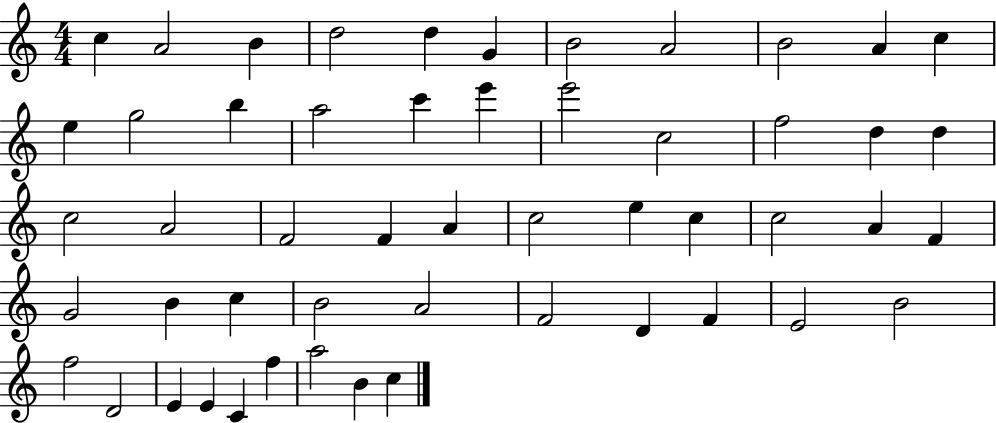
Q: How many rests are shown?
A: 0